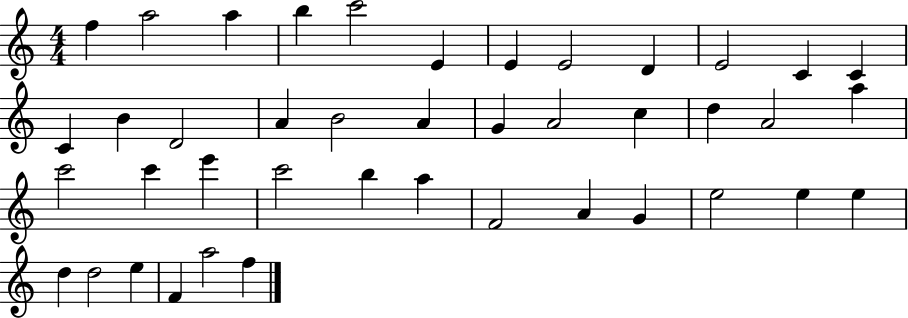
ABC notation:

X:1
T:
M:4/4
L:1/8
K:C
f2 a4 a2 | b2 c'4 E2 | E2 E4 D2 | E4 C2 C2 |
C2 B2 D4 | A2 B4 A2 | G2 A4 c2 | d2 A4 a2 |
c'4 c'2 e'2 | c'4 b2 a2 | F4 A2 G2 | e4 e2 e2 |
d2 d4 e2 | F2 a4 f2 |]